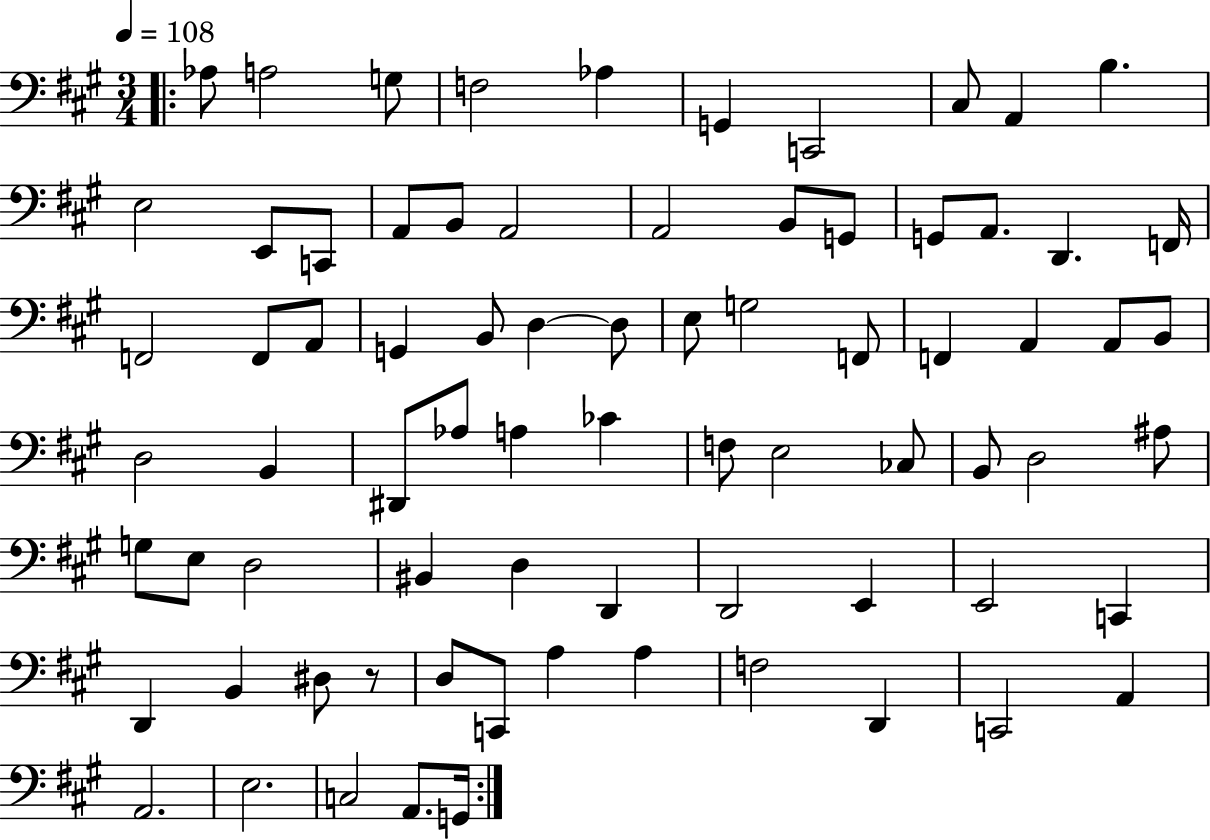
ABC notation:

X:1
T:
M:3/4
L:1/8
Q:1/4=108
K:A clef=bass
|: _A, =A,4 =G, | =F,4 _A,2 | =G,,2 =C,,4 | C, A,,2 B,3 |
E,4 E,, =C,, | A,, B,, A,,4 | A,,4 B,, =G,, | =G,, A,,3/2 D,,3 =F,,/2 |
=F,,4 =F,, A,, | =G,,2 B,, D,2- D, | E, =G,4 =F,, | =F,,2 A,,2 A,, B,, |
D,4 B,,2 | ^D,, _A, =A,2 _C2 | =F, E,4 _C, | B,, D,4 ^A, |
=G, E, D,4 | ^B,,2 D,2 D,,2 | D,,4 E,,2 | E,,4 =C,,2 |
D,,2 B,,2 ^D, z | D, =C,, A,2 A,2 | =F,4 D,,2 | =C,,4 A,,2 |
A,,6 | E,6 | =C,4 A,,3/2 =G,,/2 :|